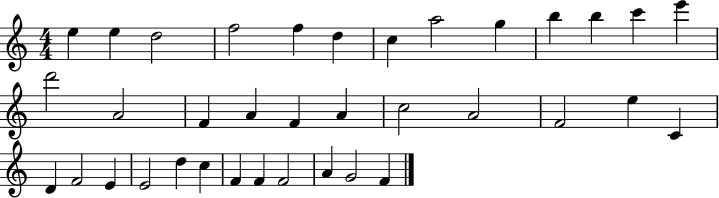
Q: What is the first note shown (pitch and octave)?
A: E5